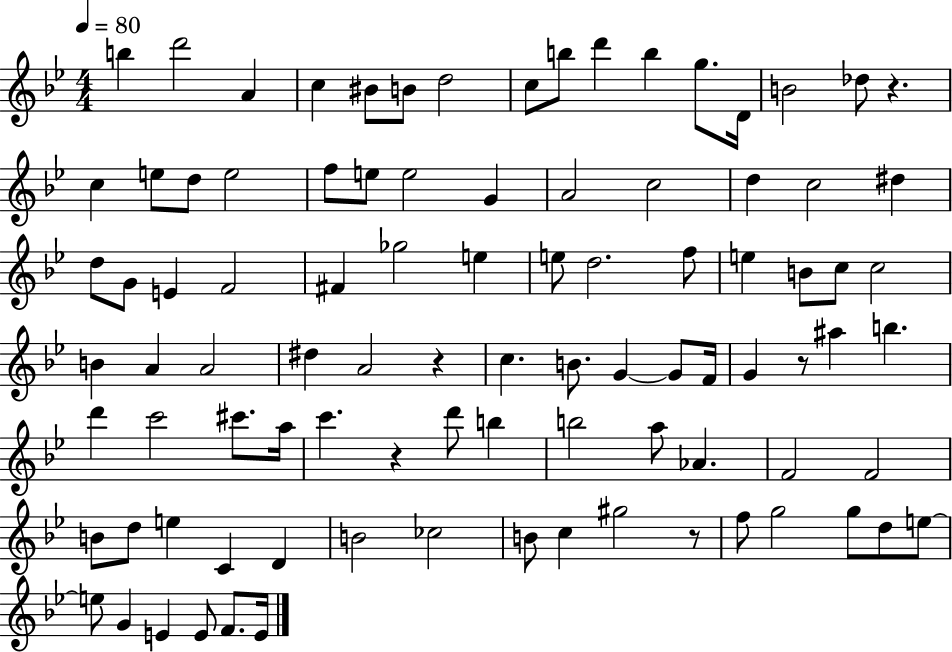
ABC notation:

X:1
T:
M:4/4
L:1/8
Q:1/4=80
K:Bb
=b2 d'4 A2 | c2 ^B =B d4 | c =b d'2 =b2 g3/2 D/2 | =B4 _d z3 |
c2 =e d =e4 | f =e =e4 G2 | A4 c4 | d2 c4 ^d2 |
d G =E2 F4 | ^F2 _g4 =e2 | =e d6 f | =e2 =B c c4 |
=B2 A2 A4 | ^d2 A4 z2 | c3 =B3/2 G2- G F/2 | G2 z ^a2 =b3 |
d'2 c'4 ^c'3/2 a/2 | c'3 z2 d' =b2 | =b4 a _A3 | F4 F4 |
=B d =e2 C2 D2 | =B4 _c4 | =B c2 ^g4 z | f g4 g d =e- |
=e G2 =E2 =E F3/2 =E/2 |]